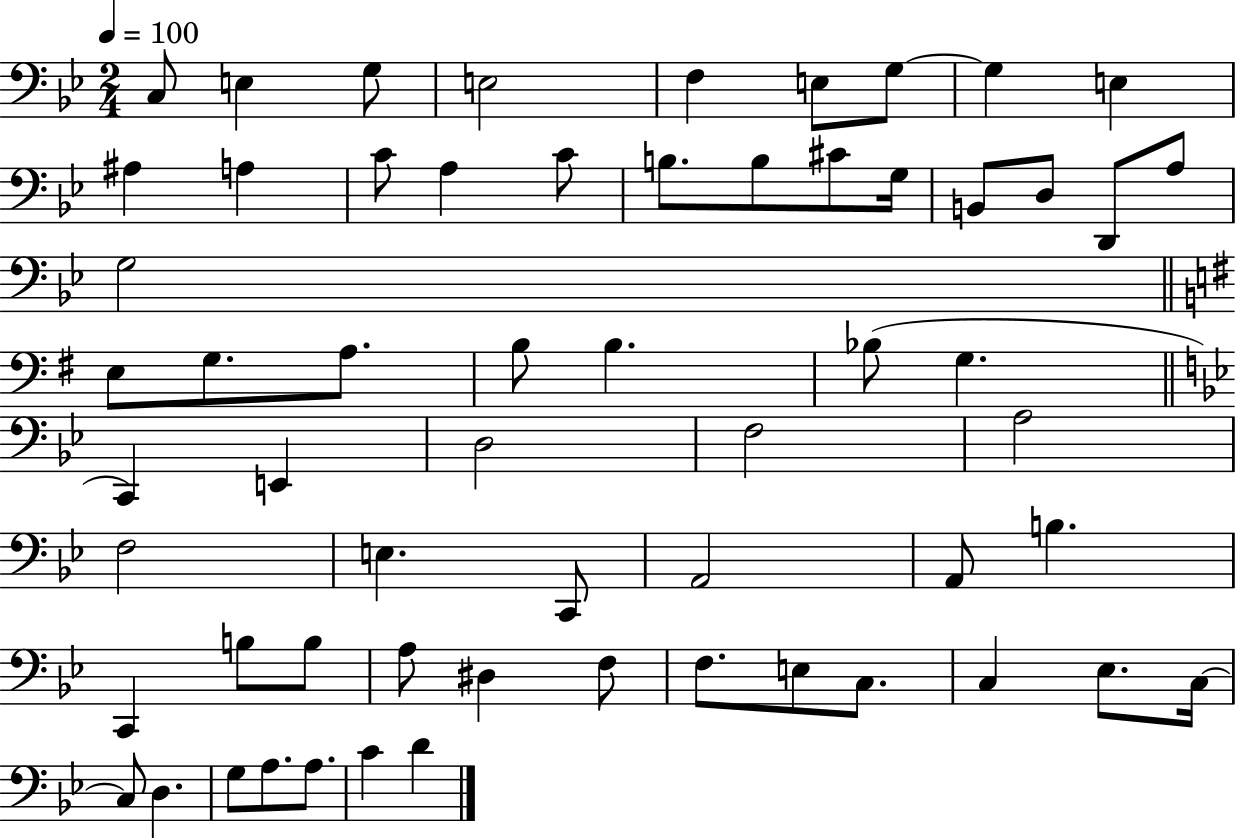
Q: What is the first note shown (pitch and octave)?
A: C3